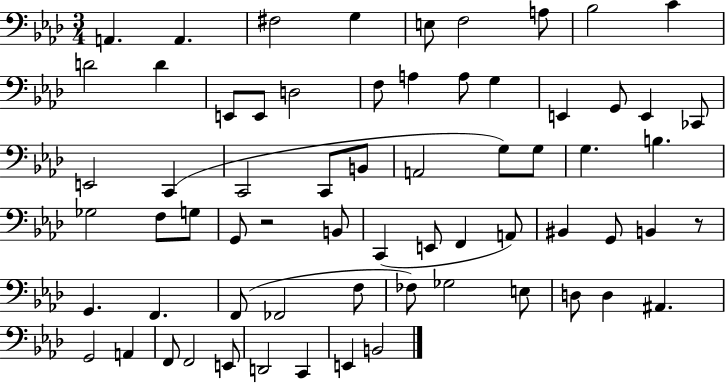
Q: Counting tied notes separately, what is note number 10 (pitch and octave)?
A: D4